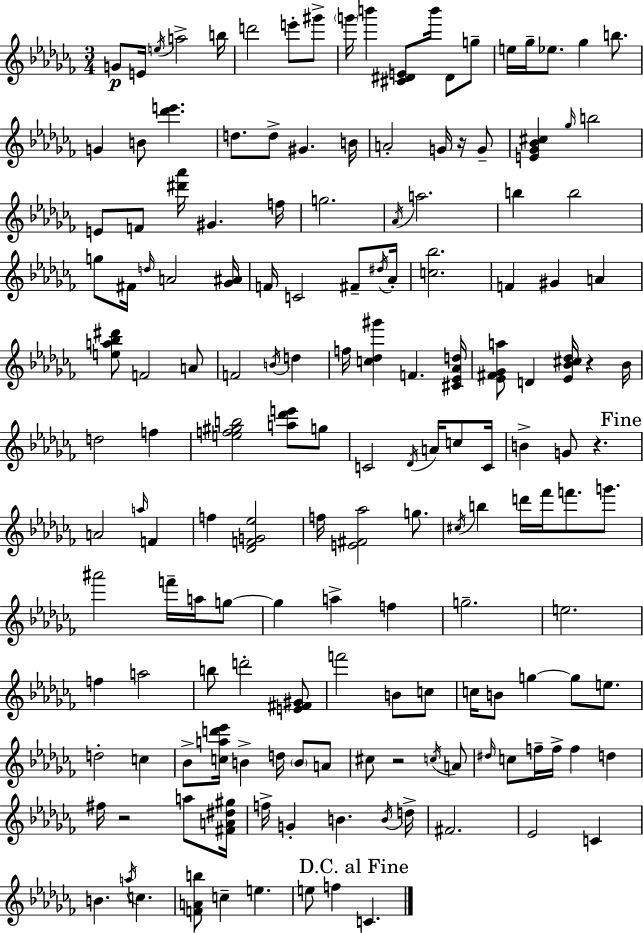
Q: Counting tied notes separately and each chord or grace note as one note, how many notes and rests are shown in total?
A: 160